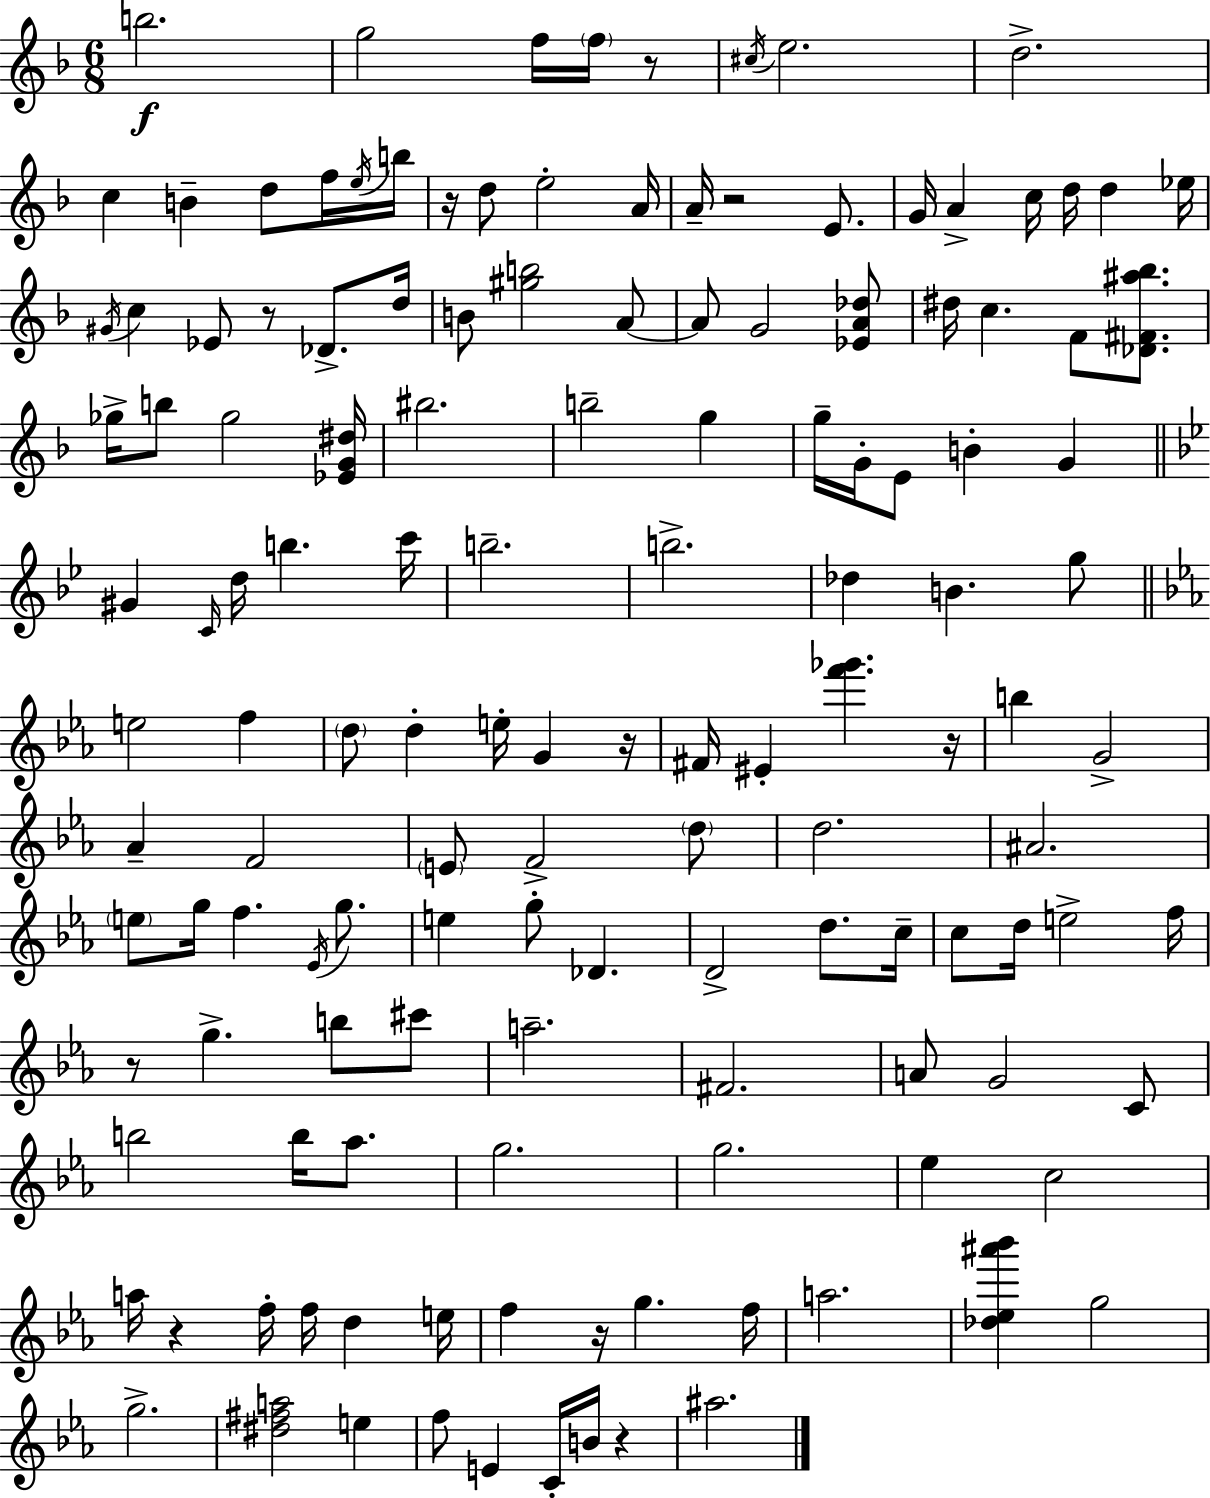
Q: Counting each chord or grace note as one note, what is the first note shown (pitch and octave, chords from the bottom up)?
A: B5